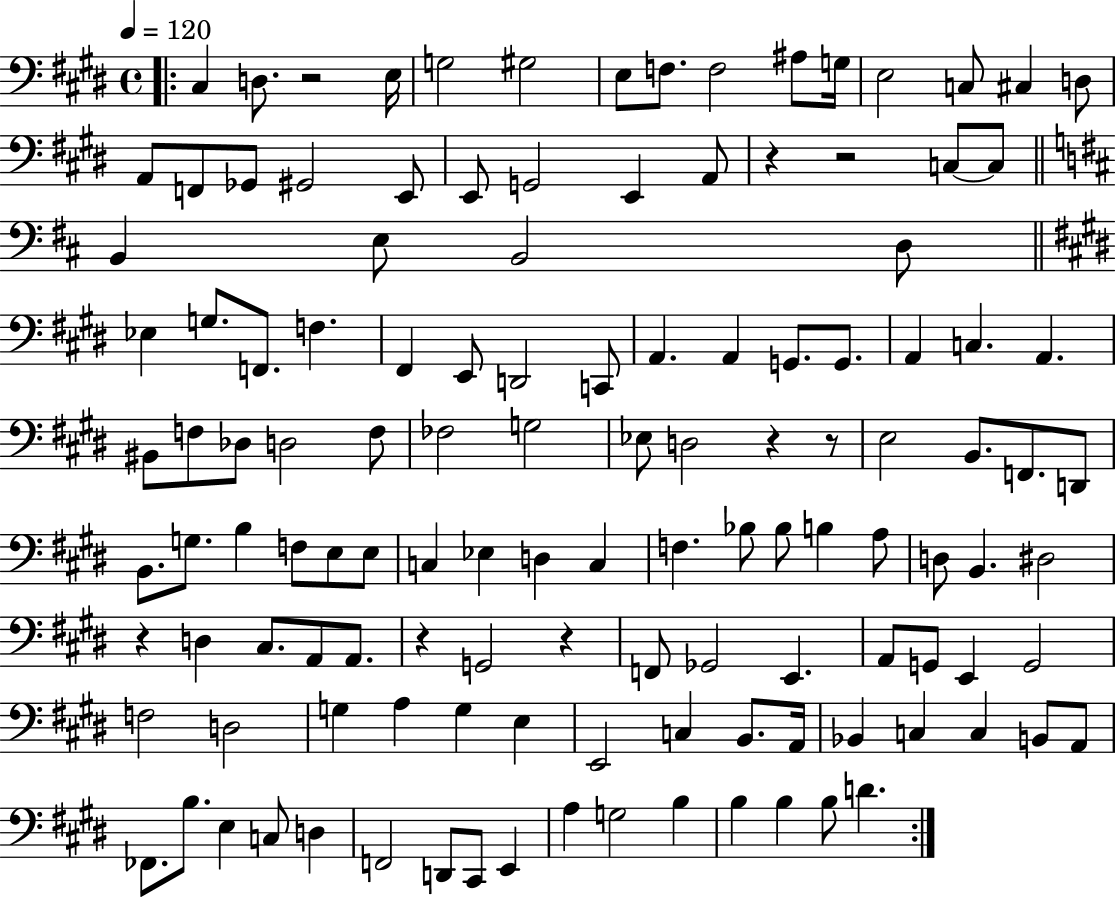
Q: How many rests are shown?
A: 8